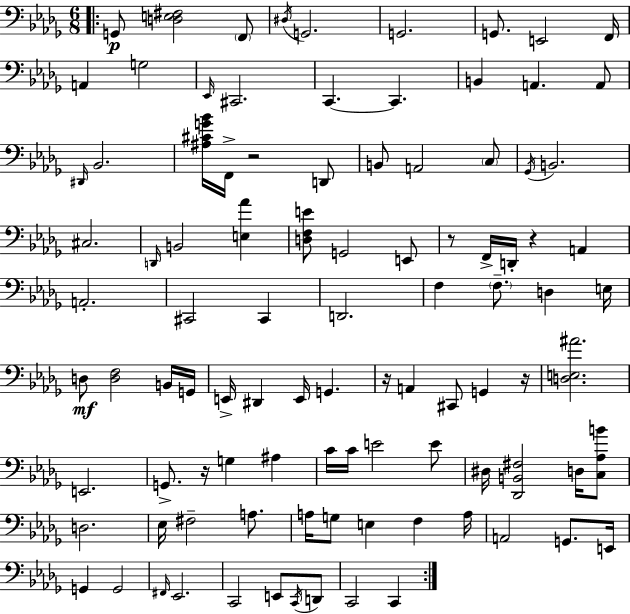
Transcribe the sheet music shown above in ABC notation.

X:1
T:
M:6/8
L:1/8
K:Bbm clef=bass
|: !p!=G,, [=D,=E,^F,]4 =F,, | {/^D,/2} =G,,6 | =G,,6 | =G,,3/2 =E,,4 F,,/2 |
=A,,2 =G,4 | {E,,/2} ^C,,6 | C,,3- C,,3 | =B,,2 =A,,3 =A,, |
{^D,,/2} B,,6 | [^A,^C=GB]/2 !accent!F,,/2 z4 =D,, | =B,, =A,,4 C, | {/G,,/2} =B,,6 |
^C,6 | {=D,,/2} =B,,4 [=E,A]2 | [=D,F,=E] =G,,4 =E,, | z !accent!F,,/2 .=D,,/2 z2 =A,,2 |
.=A,,6 | ^C,,4 ^C,,2 | =D,,6 | F,2 !tenuto!F,3/2 =D,2 =E,/2 |
!mf!=D, [=D,F,]4 =B,,/2 =G,,/2 | !accent!=E,,/2 ^D,,2 =E,,/2 =G,,3 | z/2 =A,,2 ^C,, =G,,2 z/2 | [=D,=E,^A]6 |
=E,,6 | !accent!=G,,3/2 z/2 =G,2 ^A,2 | C/2 C/2 =E4 =E | ^D,/2 [_D,,=B,,^F,]4 =D,/2 [C,A,=B] |
=D,6 | E,/2 !tenuto!^F,4 =A,3/2 | =A,/2 =G, =E,2 F,2 =A,/2 | =A,,4 =G,,3/2 =E,,/2 |
=G,,2 =G,,4 | {^F,,/2} E,,6 | C,,4 =E,, {/C,,/2} =D,, | C,,4 C,,2 :|